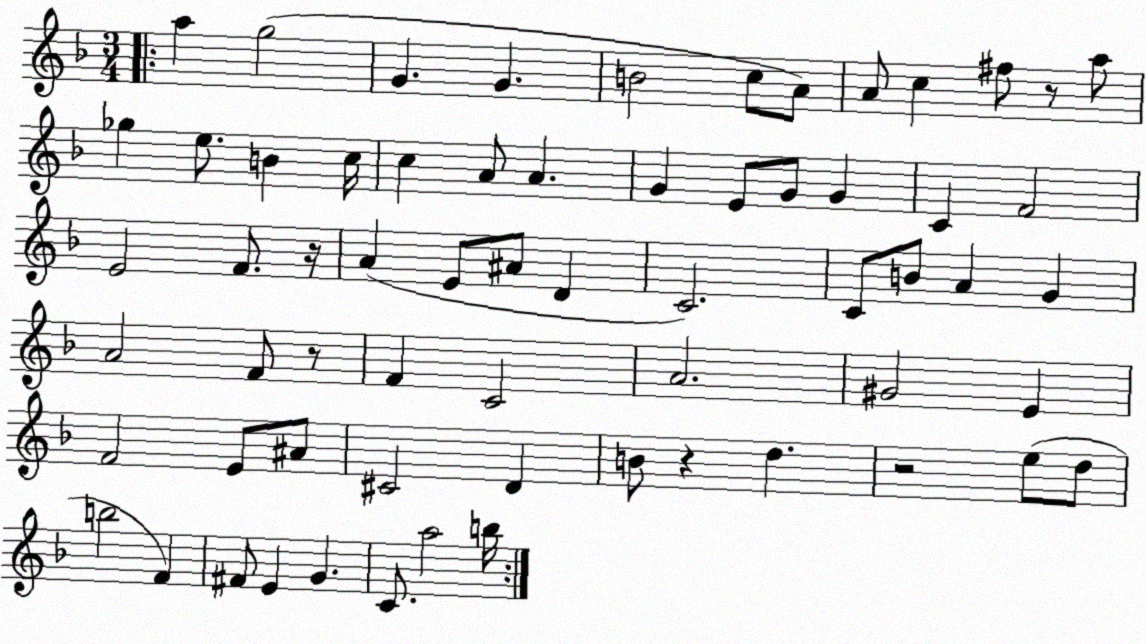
X:1
T:
M:3/4
L:1/8
K:F
|: a2 (g4 | G3 G3 | =B4 c A) | A c2 ^f z a |
_g2 e3/2 =B2 c/2 | c2 A A3 | G2 E G G2 | C2 F4 |
E4 F3/2 z/2 | (A2 E ^A D2 | C6) | C =B A2 G2 |
A4 F z | F2 C4 | A6 | ^G4 E2 |
F4 E ^A | ^C4 D2 | =B z2 d3 | z4 (e d |
=b4 F2) | ^F E2 G3 | C3/2 a4 =b/2 :|